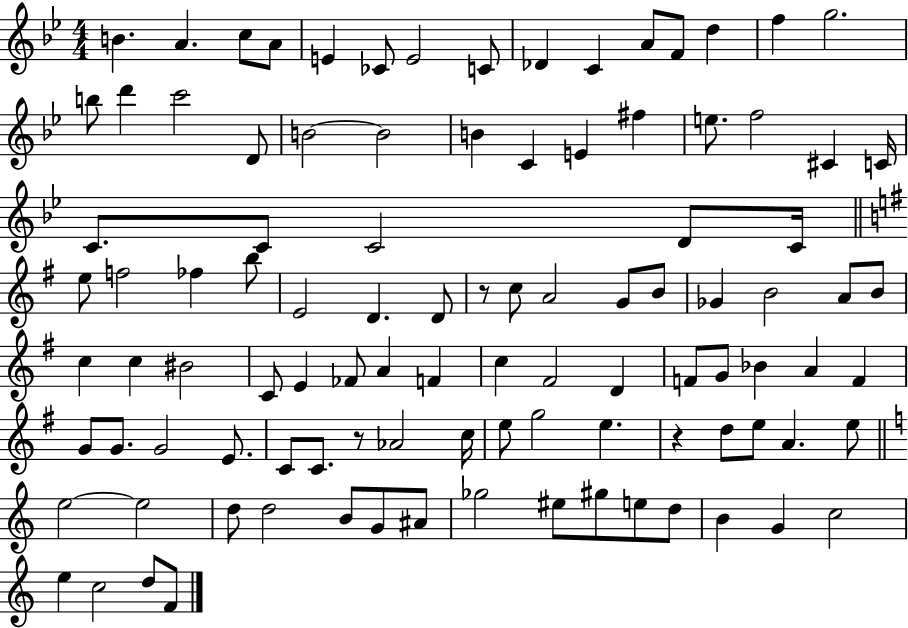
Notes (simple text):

B4/q. A4/q. C5/e A4/e E4/q Cb4/e E4/h C4/e Db4/q C4/q A4/e F4/e D5/q F5/q G5/h. B5/e D6/q C6/h D4/e B4/h B4/h B4/q C4/q E4/q F#5/q E5/e. F5/h C#4/q C4/s C4/e. C4/e C4/h D4/e C4/s E5/e F5/h Fb5/q B5/e E4/h D4/q. D4/e R/e C5/e A4/h G4/e B4/e Gb4/q B4/h A4/e B4/e C5/q C5/q B#4/h C4/e E4/q Fb4/e A4/q F4/q C5/q F#4/h D4/q F4/e G4/e Bb4/q A4/q F4/q G4/e G4/e. G4/h E4/e. C4/e C4/e. R/e Ab4/h C5/s E5/e G5/h E5/q. R/q D5/e E5/e A4/q. E5/e E5/h E5/h D5/e D5/h B4/e G4/e A#4/e Gb5/h E#5/e G#5/e E5/e D5/e B4/q G4/q C5/h E5/q C5/h D5/e F4/e